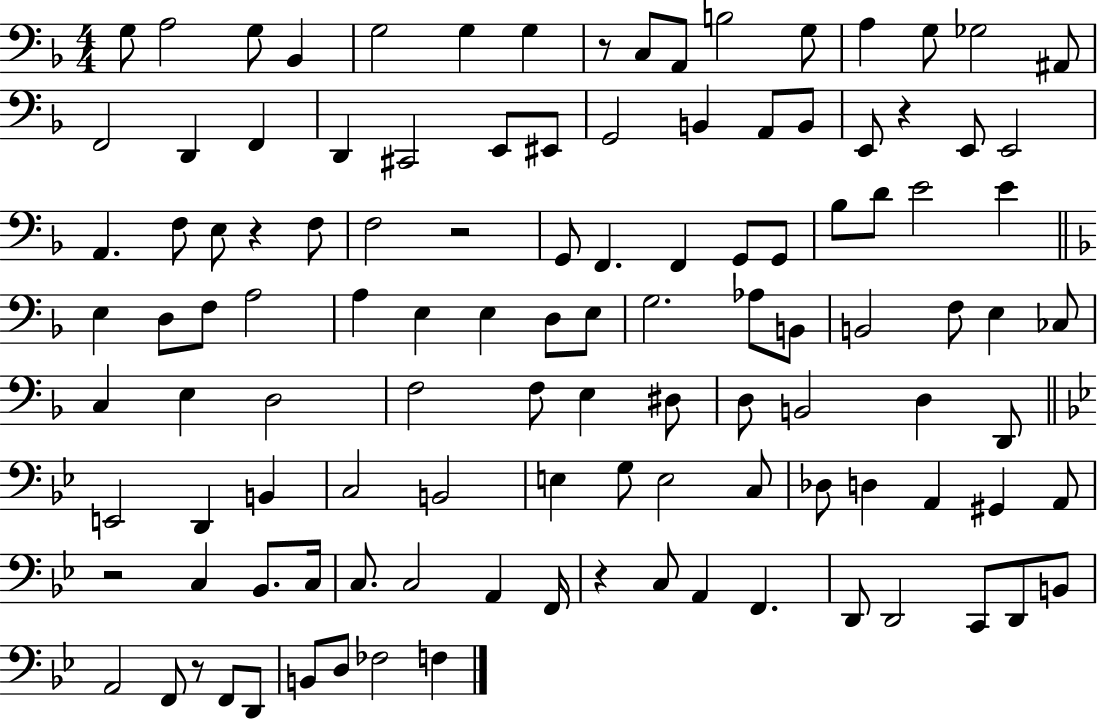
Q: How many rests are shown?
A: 7